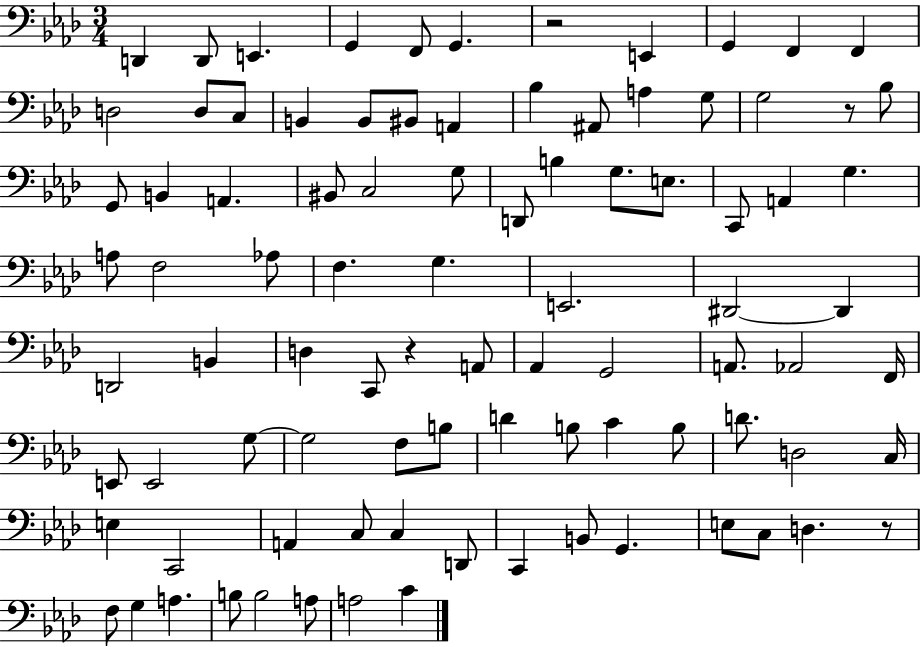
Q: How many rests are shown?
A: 4